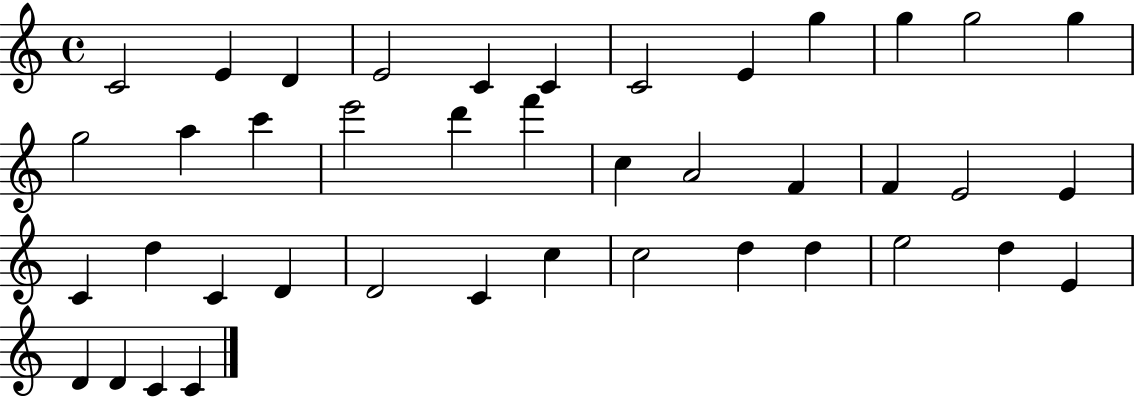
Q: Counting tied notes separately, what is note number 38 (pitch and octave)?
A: D4